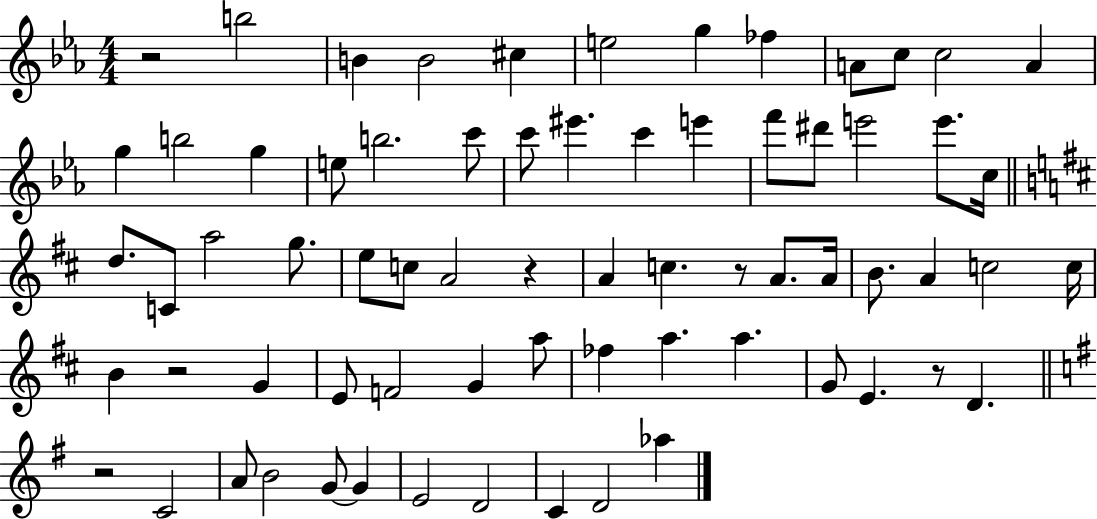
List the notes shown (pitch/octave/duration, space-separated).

R/h B5/h B4/q B4/h C#5/q E5/h G5/q Fb5/q A4/e C5/e C5/h A4/q G5/q B5/h G5/q E5/e B5/h. C6/e C6/e E#6/q. C6/q E6/q F6/e D#6/e E6/h E6/e. C5/s D5/e. C4/e A5/h G5/e. E5/e C5/e A4/h R/q A4/q C5/q. R/e A4/e. A4/s B4/e. A4/q C5/h C5/s B4/q R/h G4/q E4/e F4/h G4/q A5/e Fb5/q A5/q. A5/q. G4/e E4/q. R/e D4/q. R/h C4/h A4/e B4/h G4/e G4/q E4/h D4/h C4/q D4/h Ab5/q